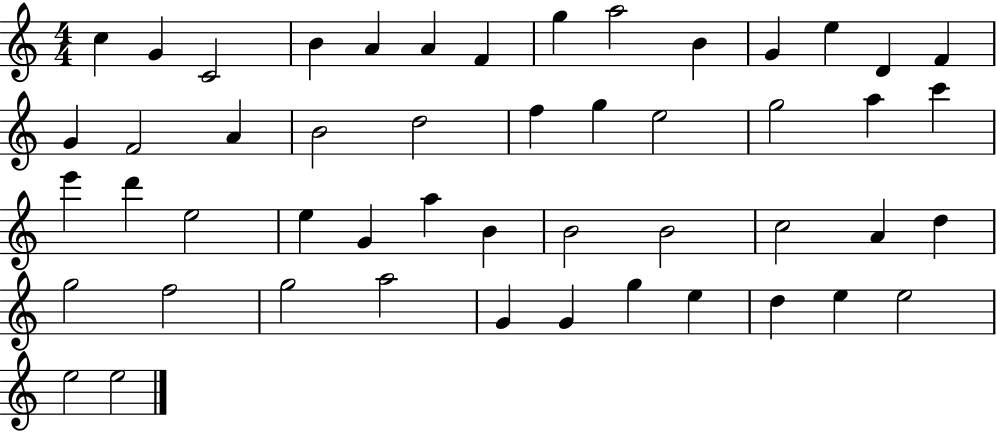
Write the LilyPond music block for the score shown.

{
  \clef treble
  \numericTimeSignature
  \time 4/4
  \key c \major
  c''4 g'4 c'2 | b'4 a'4 a'4 f'4 | g''4 a''2 b'4 | g'4 e''4 d'4 f'4 | \break g'4 f'2 a'4 | b'2 d''2 | f''4 g''4 e''2 | g''2 a''4 c'''4 | \break e'''4 d'''4 e''2 | e''4 g'4 a''4 b'4 | b'2 b'2 | c''2 a'4 d''4 | \break g''2 f''2 | g''2 a''2 | g'4 g'4 g''4 e''4 | d''4 e''4 e''2 | \break e''2 e''2 | \bar "|."
}